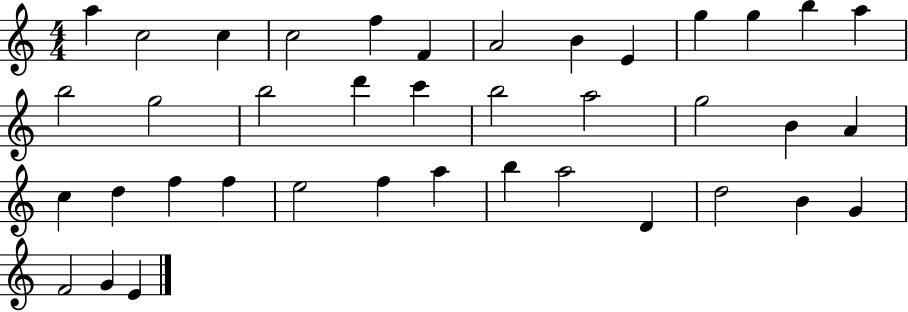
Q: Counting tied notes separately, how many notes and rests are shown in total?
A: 39